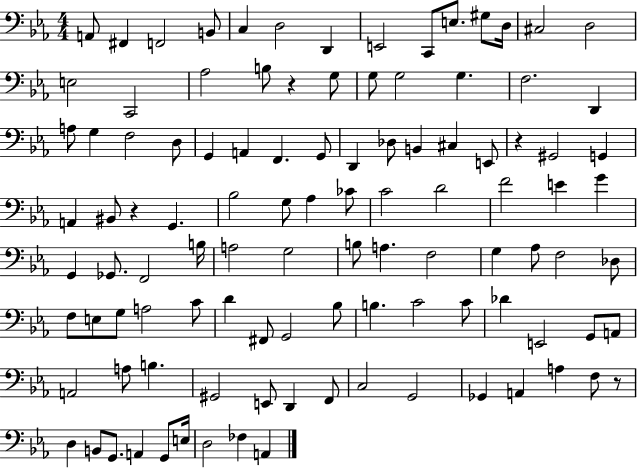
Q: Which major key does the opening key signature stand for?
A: Eb major